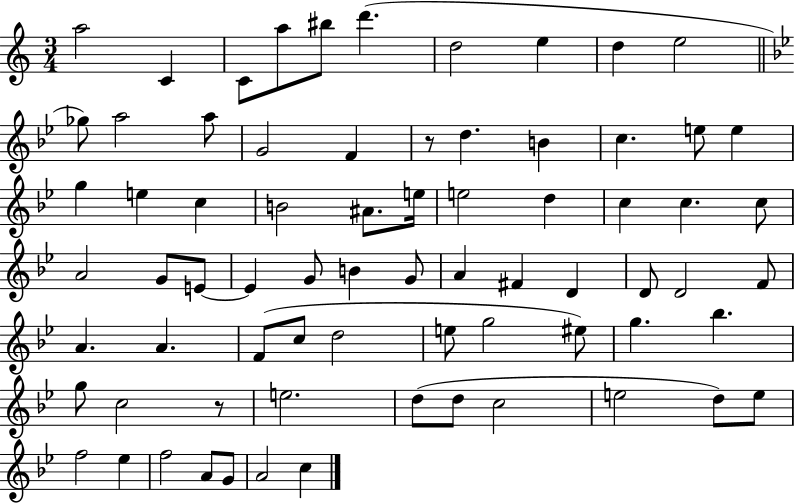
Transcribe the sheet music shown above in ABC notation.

X:1
T:
M:3/4
L:1/8
K:C
a4 C2 | C a ^b (d'3 | d4 e2 | d2 e4 ||
K:Bb
_g) a4 a | G4 F2 | z d3 =B2 | c3 =e =e2 |
g2 =e2 c2 | =B4 ^A3/2 =e/2 | =e4 d2 | c2 c3 c |
A4 G =E- | =E2 G =B2 G | A2 ^F2 D2 | D D4 F |
A3 A3 | (F c d4 | =e g4 ^e) | g3 b3 |
g c4 z | =e6 | (d d c4 | =e4 d) =e |
f4 e2 | f4 A G | A4 c2 |]